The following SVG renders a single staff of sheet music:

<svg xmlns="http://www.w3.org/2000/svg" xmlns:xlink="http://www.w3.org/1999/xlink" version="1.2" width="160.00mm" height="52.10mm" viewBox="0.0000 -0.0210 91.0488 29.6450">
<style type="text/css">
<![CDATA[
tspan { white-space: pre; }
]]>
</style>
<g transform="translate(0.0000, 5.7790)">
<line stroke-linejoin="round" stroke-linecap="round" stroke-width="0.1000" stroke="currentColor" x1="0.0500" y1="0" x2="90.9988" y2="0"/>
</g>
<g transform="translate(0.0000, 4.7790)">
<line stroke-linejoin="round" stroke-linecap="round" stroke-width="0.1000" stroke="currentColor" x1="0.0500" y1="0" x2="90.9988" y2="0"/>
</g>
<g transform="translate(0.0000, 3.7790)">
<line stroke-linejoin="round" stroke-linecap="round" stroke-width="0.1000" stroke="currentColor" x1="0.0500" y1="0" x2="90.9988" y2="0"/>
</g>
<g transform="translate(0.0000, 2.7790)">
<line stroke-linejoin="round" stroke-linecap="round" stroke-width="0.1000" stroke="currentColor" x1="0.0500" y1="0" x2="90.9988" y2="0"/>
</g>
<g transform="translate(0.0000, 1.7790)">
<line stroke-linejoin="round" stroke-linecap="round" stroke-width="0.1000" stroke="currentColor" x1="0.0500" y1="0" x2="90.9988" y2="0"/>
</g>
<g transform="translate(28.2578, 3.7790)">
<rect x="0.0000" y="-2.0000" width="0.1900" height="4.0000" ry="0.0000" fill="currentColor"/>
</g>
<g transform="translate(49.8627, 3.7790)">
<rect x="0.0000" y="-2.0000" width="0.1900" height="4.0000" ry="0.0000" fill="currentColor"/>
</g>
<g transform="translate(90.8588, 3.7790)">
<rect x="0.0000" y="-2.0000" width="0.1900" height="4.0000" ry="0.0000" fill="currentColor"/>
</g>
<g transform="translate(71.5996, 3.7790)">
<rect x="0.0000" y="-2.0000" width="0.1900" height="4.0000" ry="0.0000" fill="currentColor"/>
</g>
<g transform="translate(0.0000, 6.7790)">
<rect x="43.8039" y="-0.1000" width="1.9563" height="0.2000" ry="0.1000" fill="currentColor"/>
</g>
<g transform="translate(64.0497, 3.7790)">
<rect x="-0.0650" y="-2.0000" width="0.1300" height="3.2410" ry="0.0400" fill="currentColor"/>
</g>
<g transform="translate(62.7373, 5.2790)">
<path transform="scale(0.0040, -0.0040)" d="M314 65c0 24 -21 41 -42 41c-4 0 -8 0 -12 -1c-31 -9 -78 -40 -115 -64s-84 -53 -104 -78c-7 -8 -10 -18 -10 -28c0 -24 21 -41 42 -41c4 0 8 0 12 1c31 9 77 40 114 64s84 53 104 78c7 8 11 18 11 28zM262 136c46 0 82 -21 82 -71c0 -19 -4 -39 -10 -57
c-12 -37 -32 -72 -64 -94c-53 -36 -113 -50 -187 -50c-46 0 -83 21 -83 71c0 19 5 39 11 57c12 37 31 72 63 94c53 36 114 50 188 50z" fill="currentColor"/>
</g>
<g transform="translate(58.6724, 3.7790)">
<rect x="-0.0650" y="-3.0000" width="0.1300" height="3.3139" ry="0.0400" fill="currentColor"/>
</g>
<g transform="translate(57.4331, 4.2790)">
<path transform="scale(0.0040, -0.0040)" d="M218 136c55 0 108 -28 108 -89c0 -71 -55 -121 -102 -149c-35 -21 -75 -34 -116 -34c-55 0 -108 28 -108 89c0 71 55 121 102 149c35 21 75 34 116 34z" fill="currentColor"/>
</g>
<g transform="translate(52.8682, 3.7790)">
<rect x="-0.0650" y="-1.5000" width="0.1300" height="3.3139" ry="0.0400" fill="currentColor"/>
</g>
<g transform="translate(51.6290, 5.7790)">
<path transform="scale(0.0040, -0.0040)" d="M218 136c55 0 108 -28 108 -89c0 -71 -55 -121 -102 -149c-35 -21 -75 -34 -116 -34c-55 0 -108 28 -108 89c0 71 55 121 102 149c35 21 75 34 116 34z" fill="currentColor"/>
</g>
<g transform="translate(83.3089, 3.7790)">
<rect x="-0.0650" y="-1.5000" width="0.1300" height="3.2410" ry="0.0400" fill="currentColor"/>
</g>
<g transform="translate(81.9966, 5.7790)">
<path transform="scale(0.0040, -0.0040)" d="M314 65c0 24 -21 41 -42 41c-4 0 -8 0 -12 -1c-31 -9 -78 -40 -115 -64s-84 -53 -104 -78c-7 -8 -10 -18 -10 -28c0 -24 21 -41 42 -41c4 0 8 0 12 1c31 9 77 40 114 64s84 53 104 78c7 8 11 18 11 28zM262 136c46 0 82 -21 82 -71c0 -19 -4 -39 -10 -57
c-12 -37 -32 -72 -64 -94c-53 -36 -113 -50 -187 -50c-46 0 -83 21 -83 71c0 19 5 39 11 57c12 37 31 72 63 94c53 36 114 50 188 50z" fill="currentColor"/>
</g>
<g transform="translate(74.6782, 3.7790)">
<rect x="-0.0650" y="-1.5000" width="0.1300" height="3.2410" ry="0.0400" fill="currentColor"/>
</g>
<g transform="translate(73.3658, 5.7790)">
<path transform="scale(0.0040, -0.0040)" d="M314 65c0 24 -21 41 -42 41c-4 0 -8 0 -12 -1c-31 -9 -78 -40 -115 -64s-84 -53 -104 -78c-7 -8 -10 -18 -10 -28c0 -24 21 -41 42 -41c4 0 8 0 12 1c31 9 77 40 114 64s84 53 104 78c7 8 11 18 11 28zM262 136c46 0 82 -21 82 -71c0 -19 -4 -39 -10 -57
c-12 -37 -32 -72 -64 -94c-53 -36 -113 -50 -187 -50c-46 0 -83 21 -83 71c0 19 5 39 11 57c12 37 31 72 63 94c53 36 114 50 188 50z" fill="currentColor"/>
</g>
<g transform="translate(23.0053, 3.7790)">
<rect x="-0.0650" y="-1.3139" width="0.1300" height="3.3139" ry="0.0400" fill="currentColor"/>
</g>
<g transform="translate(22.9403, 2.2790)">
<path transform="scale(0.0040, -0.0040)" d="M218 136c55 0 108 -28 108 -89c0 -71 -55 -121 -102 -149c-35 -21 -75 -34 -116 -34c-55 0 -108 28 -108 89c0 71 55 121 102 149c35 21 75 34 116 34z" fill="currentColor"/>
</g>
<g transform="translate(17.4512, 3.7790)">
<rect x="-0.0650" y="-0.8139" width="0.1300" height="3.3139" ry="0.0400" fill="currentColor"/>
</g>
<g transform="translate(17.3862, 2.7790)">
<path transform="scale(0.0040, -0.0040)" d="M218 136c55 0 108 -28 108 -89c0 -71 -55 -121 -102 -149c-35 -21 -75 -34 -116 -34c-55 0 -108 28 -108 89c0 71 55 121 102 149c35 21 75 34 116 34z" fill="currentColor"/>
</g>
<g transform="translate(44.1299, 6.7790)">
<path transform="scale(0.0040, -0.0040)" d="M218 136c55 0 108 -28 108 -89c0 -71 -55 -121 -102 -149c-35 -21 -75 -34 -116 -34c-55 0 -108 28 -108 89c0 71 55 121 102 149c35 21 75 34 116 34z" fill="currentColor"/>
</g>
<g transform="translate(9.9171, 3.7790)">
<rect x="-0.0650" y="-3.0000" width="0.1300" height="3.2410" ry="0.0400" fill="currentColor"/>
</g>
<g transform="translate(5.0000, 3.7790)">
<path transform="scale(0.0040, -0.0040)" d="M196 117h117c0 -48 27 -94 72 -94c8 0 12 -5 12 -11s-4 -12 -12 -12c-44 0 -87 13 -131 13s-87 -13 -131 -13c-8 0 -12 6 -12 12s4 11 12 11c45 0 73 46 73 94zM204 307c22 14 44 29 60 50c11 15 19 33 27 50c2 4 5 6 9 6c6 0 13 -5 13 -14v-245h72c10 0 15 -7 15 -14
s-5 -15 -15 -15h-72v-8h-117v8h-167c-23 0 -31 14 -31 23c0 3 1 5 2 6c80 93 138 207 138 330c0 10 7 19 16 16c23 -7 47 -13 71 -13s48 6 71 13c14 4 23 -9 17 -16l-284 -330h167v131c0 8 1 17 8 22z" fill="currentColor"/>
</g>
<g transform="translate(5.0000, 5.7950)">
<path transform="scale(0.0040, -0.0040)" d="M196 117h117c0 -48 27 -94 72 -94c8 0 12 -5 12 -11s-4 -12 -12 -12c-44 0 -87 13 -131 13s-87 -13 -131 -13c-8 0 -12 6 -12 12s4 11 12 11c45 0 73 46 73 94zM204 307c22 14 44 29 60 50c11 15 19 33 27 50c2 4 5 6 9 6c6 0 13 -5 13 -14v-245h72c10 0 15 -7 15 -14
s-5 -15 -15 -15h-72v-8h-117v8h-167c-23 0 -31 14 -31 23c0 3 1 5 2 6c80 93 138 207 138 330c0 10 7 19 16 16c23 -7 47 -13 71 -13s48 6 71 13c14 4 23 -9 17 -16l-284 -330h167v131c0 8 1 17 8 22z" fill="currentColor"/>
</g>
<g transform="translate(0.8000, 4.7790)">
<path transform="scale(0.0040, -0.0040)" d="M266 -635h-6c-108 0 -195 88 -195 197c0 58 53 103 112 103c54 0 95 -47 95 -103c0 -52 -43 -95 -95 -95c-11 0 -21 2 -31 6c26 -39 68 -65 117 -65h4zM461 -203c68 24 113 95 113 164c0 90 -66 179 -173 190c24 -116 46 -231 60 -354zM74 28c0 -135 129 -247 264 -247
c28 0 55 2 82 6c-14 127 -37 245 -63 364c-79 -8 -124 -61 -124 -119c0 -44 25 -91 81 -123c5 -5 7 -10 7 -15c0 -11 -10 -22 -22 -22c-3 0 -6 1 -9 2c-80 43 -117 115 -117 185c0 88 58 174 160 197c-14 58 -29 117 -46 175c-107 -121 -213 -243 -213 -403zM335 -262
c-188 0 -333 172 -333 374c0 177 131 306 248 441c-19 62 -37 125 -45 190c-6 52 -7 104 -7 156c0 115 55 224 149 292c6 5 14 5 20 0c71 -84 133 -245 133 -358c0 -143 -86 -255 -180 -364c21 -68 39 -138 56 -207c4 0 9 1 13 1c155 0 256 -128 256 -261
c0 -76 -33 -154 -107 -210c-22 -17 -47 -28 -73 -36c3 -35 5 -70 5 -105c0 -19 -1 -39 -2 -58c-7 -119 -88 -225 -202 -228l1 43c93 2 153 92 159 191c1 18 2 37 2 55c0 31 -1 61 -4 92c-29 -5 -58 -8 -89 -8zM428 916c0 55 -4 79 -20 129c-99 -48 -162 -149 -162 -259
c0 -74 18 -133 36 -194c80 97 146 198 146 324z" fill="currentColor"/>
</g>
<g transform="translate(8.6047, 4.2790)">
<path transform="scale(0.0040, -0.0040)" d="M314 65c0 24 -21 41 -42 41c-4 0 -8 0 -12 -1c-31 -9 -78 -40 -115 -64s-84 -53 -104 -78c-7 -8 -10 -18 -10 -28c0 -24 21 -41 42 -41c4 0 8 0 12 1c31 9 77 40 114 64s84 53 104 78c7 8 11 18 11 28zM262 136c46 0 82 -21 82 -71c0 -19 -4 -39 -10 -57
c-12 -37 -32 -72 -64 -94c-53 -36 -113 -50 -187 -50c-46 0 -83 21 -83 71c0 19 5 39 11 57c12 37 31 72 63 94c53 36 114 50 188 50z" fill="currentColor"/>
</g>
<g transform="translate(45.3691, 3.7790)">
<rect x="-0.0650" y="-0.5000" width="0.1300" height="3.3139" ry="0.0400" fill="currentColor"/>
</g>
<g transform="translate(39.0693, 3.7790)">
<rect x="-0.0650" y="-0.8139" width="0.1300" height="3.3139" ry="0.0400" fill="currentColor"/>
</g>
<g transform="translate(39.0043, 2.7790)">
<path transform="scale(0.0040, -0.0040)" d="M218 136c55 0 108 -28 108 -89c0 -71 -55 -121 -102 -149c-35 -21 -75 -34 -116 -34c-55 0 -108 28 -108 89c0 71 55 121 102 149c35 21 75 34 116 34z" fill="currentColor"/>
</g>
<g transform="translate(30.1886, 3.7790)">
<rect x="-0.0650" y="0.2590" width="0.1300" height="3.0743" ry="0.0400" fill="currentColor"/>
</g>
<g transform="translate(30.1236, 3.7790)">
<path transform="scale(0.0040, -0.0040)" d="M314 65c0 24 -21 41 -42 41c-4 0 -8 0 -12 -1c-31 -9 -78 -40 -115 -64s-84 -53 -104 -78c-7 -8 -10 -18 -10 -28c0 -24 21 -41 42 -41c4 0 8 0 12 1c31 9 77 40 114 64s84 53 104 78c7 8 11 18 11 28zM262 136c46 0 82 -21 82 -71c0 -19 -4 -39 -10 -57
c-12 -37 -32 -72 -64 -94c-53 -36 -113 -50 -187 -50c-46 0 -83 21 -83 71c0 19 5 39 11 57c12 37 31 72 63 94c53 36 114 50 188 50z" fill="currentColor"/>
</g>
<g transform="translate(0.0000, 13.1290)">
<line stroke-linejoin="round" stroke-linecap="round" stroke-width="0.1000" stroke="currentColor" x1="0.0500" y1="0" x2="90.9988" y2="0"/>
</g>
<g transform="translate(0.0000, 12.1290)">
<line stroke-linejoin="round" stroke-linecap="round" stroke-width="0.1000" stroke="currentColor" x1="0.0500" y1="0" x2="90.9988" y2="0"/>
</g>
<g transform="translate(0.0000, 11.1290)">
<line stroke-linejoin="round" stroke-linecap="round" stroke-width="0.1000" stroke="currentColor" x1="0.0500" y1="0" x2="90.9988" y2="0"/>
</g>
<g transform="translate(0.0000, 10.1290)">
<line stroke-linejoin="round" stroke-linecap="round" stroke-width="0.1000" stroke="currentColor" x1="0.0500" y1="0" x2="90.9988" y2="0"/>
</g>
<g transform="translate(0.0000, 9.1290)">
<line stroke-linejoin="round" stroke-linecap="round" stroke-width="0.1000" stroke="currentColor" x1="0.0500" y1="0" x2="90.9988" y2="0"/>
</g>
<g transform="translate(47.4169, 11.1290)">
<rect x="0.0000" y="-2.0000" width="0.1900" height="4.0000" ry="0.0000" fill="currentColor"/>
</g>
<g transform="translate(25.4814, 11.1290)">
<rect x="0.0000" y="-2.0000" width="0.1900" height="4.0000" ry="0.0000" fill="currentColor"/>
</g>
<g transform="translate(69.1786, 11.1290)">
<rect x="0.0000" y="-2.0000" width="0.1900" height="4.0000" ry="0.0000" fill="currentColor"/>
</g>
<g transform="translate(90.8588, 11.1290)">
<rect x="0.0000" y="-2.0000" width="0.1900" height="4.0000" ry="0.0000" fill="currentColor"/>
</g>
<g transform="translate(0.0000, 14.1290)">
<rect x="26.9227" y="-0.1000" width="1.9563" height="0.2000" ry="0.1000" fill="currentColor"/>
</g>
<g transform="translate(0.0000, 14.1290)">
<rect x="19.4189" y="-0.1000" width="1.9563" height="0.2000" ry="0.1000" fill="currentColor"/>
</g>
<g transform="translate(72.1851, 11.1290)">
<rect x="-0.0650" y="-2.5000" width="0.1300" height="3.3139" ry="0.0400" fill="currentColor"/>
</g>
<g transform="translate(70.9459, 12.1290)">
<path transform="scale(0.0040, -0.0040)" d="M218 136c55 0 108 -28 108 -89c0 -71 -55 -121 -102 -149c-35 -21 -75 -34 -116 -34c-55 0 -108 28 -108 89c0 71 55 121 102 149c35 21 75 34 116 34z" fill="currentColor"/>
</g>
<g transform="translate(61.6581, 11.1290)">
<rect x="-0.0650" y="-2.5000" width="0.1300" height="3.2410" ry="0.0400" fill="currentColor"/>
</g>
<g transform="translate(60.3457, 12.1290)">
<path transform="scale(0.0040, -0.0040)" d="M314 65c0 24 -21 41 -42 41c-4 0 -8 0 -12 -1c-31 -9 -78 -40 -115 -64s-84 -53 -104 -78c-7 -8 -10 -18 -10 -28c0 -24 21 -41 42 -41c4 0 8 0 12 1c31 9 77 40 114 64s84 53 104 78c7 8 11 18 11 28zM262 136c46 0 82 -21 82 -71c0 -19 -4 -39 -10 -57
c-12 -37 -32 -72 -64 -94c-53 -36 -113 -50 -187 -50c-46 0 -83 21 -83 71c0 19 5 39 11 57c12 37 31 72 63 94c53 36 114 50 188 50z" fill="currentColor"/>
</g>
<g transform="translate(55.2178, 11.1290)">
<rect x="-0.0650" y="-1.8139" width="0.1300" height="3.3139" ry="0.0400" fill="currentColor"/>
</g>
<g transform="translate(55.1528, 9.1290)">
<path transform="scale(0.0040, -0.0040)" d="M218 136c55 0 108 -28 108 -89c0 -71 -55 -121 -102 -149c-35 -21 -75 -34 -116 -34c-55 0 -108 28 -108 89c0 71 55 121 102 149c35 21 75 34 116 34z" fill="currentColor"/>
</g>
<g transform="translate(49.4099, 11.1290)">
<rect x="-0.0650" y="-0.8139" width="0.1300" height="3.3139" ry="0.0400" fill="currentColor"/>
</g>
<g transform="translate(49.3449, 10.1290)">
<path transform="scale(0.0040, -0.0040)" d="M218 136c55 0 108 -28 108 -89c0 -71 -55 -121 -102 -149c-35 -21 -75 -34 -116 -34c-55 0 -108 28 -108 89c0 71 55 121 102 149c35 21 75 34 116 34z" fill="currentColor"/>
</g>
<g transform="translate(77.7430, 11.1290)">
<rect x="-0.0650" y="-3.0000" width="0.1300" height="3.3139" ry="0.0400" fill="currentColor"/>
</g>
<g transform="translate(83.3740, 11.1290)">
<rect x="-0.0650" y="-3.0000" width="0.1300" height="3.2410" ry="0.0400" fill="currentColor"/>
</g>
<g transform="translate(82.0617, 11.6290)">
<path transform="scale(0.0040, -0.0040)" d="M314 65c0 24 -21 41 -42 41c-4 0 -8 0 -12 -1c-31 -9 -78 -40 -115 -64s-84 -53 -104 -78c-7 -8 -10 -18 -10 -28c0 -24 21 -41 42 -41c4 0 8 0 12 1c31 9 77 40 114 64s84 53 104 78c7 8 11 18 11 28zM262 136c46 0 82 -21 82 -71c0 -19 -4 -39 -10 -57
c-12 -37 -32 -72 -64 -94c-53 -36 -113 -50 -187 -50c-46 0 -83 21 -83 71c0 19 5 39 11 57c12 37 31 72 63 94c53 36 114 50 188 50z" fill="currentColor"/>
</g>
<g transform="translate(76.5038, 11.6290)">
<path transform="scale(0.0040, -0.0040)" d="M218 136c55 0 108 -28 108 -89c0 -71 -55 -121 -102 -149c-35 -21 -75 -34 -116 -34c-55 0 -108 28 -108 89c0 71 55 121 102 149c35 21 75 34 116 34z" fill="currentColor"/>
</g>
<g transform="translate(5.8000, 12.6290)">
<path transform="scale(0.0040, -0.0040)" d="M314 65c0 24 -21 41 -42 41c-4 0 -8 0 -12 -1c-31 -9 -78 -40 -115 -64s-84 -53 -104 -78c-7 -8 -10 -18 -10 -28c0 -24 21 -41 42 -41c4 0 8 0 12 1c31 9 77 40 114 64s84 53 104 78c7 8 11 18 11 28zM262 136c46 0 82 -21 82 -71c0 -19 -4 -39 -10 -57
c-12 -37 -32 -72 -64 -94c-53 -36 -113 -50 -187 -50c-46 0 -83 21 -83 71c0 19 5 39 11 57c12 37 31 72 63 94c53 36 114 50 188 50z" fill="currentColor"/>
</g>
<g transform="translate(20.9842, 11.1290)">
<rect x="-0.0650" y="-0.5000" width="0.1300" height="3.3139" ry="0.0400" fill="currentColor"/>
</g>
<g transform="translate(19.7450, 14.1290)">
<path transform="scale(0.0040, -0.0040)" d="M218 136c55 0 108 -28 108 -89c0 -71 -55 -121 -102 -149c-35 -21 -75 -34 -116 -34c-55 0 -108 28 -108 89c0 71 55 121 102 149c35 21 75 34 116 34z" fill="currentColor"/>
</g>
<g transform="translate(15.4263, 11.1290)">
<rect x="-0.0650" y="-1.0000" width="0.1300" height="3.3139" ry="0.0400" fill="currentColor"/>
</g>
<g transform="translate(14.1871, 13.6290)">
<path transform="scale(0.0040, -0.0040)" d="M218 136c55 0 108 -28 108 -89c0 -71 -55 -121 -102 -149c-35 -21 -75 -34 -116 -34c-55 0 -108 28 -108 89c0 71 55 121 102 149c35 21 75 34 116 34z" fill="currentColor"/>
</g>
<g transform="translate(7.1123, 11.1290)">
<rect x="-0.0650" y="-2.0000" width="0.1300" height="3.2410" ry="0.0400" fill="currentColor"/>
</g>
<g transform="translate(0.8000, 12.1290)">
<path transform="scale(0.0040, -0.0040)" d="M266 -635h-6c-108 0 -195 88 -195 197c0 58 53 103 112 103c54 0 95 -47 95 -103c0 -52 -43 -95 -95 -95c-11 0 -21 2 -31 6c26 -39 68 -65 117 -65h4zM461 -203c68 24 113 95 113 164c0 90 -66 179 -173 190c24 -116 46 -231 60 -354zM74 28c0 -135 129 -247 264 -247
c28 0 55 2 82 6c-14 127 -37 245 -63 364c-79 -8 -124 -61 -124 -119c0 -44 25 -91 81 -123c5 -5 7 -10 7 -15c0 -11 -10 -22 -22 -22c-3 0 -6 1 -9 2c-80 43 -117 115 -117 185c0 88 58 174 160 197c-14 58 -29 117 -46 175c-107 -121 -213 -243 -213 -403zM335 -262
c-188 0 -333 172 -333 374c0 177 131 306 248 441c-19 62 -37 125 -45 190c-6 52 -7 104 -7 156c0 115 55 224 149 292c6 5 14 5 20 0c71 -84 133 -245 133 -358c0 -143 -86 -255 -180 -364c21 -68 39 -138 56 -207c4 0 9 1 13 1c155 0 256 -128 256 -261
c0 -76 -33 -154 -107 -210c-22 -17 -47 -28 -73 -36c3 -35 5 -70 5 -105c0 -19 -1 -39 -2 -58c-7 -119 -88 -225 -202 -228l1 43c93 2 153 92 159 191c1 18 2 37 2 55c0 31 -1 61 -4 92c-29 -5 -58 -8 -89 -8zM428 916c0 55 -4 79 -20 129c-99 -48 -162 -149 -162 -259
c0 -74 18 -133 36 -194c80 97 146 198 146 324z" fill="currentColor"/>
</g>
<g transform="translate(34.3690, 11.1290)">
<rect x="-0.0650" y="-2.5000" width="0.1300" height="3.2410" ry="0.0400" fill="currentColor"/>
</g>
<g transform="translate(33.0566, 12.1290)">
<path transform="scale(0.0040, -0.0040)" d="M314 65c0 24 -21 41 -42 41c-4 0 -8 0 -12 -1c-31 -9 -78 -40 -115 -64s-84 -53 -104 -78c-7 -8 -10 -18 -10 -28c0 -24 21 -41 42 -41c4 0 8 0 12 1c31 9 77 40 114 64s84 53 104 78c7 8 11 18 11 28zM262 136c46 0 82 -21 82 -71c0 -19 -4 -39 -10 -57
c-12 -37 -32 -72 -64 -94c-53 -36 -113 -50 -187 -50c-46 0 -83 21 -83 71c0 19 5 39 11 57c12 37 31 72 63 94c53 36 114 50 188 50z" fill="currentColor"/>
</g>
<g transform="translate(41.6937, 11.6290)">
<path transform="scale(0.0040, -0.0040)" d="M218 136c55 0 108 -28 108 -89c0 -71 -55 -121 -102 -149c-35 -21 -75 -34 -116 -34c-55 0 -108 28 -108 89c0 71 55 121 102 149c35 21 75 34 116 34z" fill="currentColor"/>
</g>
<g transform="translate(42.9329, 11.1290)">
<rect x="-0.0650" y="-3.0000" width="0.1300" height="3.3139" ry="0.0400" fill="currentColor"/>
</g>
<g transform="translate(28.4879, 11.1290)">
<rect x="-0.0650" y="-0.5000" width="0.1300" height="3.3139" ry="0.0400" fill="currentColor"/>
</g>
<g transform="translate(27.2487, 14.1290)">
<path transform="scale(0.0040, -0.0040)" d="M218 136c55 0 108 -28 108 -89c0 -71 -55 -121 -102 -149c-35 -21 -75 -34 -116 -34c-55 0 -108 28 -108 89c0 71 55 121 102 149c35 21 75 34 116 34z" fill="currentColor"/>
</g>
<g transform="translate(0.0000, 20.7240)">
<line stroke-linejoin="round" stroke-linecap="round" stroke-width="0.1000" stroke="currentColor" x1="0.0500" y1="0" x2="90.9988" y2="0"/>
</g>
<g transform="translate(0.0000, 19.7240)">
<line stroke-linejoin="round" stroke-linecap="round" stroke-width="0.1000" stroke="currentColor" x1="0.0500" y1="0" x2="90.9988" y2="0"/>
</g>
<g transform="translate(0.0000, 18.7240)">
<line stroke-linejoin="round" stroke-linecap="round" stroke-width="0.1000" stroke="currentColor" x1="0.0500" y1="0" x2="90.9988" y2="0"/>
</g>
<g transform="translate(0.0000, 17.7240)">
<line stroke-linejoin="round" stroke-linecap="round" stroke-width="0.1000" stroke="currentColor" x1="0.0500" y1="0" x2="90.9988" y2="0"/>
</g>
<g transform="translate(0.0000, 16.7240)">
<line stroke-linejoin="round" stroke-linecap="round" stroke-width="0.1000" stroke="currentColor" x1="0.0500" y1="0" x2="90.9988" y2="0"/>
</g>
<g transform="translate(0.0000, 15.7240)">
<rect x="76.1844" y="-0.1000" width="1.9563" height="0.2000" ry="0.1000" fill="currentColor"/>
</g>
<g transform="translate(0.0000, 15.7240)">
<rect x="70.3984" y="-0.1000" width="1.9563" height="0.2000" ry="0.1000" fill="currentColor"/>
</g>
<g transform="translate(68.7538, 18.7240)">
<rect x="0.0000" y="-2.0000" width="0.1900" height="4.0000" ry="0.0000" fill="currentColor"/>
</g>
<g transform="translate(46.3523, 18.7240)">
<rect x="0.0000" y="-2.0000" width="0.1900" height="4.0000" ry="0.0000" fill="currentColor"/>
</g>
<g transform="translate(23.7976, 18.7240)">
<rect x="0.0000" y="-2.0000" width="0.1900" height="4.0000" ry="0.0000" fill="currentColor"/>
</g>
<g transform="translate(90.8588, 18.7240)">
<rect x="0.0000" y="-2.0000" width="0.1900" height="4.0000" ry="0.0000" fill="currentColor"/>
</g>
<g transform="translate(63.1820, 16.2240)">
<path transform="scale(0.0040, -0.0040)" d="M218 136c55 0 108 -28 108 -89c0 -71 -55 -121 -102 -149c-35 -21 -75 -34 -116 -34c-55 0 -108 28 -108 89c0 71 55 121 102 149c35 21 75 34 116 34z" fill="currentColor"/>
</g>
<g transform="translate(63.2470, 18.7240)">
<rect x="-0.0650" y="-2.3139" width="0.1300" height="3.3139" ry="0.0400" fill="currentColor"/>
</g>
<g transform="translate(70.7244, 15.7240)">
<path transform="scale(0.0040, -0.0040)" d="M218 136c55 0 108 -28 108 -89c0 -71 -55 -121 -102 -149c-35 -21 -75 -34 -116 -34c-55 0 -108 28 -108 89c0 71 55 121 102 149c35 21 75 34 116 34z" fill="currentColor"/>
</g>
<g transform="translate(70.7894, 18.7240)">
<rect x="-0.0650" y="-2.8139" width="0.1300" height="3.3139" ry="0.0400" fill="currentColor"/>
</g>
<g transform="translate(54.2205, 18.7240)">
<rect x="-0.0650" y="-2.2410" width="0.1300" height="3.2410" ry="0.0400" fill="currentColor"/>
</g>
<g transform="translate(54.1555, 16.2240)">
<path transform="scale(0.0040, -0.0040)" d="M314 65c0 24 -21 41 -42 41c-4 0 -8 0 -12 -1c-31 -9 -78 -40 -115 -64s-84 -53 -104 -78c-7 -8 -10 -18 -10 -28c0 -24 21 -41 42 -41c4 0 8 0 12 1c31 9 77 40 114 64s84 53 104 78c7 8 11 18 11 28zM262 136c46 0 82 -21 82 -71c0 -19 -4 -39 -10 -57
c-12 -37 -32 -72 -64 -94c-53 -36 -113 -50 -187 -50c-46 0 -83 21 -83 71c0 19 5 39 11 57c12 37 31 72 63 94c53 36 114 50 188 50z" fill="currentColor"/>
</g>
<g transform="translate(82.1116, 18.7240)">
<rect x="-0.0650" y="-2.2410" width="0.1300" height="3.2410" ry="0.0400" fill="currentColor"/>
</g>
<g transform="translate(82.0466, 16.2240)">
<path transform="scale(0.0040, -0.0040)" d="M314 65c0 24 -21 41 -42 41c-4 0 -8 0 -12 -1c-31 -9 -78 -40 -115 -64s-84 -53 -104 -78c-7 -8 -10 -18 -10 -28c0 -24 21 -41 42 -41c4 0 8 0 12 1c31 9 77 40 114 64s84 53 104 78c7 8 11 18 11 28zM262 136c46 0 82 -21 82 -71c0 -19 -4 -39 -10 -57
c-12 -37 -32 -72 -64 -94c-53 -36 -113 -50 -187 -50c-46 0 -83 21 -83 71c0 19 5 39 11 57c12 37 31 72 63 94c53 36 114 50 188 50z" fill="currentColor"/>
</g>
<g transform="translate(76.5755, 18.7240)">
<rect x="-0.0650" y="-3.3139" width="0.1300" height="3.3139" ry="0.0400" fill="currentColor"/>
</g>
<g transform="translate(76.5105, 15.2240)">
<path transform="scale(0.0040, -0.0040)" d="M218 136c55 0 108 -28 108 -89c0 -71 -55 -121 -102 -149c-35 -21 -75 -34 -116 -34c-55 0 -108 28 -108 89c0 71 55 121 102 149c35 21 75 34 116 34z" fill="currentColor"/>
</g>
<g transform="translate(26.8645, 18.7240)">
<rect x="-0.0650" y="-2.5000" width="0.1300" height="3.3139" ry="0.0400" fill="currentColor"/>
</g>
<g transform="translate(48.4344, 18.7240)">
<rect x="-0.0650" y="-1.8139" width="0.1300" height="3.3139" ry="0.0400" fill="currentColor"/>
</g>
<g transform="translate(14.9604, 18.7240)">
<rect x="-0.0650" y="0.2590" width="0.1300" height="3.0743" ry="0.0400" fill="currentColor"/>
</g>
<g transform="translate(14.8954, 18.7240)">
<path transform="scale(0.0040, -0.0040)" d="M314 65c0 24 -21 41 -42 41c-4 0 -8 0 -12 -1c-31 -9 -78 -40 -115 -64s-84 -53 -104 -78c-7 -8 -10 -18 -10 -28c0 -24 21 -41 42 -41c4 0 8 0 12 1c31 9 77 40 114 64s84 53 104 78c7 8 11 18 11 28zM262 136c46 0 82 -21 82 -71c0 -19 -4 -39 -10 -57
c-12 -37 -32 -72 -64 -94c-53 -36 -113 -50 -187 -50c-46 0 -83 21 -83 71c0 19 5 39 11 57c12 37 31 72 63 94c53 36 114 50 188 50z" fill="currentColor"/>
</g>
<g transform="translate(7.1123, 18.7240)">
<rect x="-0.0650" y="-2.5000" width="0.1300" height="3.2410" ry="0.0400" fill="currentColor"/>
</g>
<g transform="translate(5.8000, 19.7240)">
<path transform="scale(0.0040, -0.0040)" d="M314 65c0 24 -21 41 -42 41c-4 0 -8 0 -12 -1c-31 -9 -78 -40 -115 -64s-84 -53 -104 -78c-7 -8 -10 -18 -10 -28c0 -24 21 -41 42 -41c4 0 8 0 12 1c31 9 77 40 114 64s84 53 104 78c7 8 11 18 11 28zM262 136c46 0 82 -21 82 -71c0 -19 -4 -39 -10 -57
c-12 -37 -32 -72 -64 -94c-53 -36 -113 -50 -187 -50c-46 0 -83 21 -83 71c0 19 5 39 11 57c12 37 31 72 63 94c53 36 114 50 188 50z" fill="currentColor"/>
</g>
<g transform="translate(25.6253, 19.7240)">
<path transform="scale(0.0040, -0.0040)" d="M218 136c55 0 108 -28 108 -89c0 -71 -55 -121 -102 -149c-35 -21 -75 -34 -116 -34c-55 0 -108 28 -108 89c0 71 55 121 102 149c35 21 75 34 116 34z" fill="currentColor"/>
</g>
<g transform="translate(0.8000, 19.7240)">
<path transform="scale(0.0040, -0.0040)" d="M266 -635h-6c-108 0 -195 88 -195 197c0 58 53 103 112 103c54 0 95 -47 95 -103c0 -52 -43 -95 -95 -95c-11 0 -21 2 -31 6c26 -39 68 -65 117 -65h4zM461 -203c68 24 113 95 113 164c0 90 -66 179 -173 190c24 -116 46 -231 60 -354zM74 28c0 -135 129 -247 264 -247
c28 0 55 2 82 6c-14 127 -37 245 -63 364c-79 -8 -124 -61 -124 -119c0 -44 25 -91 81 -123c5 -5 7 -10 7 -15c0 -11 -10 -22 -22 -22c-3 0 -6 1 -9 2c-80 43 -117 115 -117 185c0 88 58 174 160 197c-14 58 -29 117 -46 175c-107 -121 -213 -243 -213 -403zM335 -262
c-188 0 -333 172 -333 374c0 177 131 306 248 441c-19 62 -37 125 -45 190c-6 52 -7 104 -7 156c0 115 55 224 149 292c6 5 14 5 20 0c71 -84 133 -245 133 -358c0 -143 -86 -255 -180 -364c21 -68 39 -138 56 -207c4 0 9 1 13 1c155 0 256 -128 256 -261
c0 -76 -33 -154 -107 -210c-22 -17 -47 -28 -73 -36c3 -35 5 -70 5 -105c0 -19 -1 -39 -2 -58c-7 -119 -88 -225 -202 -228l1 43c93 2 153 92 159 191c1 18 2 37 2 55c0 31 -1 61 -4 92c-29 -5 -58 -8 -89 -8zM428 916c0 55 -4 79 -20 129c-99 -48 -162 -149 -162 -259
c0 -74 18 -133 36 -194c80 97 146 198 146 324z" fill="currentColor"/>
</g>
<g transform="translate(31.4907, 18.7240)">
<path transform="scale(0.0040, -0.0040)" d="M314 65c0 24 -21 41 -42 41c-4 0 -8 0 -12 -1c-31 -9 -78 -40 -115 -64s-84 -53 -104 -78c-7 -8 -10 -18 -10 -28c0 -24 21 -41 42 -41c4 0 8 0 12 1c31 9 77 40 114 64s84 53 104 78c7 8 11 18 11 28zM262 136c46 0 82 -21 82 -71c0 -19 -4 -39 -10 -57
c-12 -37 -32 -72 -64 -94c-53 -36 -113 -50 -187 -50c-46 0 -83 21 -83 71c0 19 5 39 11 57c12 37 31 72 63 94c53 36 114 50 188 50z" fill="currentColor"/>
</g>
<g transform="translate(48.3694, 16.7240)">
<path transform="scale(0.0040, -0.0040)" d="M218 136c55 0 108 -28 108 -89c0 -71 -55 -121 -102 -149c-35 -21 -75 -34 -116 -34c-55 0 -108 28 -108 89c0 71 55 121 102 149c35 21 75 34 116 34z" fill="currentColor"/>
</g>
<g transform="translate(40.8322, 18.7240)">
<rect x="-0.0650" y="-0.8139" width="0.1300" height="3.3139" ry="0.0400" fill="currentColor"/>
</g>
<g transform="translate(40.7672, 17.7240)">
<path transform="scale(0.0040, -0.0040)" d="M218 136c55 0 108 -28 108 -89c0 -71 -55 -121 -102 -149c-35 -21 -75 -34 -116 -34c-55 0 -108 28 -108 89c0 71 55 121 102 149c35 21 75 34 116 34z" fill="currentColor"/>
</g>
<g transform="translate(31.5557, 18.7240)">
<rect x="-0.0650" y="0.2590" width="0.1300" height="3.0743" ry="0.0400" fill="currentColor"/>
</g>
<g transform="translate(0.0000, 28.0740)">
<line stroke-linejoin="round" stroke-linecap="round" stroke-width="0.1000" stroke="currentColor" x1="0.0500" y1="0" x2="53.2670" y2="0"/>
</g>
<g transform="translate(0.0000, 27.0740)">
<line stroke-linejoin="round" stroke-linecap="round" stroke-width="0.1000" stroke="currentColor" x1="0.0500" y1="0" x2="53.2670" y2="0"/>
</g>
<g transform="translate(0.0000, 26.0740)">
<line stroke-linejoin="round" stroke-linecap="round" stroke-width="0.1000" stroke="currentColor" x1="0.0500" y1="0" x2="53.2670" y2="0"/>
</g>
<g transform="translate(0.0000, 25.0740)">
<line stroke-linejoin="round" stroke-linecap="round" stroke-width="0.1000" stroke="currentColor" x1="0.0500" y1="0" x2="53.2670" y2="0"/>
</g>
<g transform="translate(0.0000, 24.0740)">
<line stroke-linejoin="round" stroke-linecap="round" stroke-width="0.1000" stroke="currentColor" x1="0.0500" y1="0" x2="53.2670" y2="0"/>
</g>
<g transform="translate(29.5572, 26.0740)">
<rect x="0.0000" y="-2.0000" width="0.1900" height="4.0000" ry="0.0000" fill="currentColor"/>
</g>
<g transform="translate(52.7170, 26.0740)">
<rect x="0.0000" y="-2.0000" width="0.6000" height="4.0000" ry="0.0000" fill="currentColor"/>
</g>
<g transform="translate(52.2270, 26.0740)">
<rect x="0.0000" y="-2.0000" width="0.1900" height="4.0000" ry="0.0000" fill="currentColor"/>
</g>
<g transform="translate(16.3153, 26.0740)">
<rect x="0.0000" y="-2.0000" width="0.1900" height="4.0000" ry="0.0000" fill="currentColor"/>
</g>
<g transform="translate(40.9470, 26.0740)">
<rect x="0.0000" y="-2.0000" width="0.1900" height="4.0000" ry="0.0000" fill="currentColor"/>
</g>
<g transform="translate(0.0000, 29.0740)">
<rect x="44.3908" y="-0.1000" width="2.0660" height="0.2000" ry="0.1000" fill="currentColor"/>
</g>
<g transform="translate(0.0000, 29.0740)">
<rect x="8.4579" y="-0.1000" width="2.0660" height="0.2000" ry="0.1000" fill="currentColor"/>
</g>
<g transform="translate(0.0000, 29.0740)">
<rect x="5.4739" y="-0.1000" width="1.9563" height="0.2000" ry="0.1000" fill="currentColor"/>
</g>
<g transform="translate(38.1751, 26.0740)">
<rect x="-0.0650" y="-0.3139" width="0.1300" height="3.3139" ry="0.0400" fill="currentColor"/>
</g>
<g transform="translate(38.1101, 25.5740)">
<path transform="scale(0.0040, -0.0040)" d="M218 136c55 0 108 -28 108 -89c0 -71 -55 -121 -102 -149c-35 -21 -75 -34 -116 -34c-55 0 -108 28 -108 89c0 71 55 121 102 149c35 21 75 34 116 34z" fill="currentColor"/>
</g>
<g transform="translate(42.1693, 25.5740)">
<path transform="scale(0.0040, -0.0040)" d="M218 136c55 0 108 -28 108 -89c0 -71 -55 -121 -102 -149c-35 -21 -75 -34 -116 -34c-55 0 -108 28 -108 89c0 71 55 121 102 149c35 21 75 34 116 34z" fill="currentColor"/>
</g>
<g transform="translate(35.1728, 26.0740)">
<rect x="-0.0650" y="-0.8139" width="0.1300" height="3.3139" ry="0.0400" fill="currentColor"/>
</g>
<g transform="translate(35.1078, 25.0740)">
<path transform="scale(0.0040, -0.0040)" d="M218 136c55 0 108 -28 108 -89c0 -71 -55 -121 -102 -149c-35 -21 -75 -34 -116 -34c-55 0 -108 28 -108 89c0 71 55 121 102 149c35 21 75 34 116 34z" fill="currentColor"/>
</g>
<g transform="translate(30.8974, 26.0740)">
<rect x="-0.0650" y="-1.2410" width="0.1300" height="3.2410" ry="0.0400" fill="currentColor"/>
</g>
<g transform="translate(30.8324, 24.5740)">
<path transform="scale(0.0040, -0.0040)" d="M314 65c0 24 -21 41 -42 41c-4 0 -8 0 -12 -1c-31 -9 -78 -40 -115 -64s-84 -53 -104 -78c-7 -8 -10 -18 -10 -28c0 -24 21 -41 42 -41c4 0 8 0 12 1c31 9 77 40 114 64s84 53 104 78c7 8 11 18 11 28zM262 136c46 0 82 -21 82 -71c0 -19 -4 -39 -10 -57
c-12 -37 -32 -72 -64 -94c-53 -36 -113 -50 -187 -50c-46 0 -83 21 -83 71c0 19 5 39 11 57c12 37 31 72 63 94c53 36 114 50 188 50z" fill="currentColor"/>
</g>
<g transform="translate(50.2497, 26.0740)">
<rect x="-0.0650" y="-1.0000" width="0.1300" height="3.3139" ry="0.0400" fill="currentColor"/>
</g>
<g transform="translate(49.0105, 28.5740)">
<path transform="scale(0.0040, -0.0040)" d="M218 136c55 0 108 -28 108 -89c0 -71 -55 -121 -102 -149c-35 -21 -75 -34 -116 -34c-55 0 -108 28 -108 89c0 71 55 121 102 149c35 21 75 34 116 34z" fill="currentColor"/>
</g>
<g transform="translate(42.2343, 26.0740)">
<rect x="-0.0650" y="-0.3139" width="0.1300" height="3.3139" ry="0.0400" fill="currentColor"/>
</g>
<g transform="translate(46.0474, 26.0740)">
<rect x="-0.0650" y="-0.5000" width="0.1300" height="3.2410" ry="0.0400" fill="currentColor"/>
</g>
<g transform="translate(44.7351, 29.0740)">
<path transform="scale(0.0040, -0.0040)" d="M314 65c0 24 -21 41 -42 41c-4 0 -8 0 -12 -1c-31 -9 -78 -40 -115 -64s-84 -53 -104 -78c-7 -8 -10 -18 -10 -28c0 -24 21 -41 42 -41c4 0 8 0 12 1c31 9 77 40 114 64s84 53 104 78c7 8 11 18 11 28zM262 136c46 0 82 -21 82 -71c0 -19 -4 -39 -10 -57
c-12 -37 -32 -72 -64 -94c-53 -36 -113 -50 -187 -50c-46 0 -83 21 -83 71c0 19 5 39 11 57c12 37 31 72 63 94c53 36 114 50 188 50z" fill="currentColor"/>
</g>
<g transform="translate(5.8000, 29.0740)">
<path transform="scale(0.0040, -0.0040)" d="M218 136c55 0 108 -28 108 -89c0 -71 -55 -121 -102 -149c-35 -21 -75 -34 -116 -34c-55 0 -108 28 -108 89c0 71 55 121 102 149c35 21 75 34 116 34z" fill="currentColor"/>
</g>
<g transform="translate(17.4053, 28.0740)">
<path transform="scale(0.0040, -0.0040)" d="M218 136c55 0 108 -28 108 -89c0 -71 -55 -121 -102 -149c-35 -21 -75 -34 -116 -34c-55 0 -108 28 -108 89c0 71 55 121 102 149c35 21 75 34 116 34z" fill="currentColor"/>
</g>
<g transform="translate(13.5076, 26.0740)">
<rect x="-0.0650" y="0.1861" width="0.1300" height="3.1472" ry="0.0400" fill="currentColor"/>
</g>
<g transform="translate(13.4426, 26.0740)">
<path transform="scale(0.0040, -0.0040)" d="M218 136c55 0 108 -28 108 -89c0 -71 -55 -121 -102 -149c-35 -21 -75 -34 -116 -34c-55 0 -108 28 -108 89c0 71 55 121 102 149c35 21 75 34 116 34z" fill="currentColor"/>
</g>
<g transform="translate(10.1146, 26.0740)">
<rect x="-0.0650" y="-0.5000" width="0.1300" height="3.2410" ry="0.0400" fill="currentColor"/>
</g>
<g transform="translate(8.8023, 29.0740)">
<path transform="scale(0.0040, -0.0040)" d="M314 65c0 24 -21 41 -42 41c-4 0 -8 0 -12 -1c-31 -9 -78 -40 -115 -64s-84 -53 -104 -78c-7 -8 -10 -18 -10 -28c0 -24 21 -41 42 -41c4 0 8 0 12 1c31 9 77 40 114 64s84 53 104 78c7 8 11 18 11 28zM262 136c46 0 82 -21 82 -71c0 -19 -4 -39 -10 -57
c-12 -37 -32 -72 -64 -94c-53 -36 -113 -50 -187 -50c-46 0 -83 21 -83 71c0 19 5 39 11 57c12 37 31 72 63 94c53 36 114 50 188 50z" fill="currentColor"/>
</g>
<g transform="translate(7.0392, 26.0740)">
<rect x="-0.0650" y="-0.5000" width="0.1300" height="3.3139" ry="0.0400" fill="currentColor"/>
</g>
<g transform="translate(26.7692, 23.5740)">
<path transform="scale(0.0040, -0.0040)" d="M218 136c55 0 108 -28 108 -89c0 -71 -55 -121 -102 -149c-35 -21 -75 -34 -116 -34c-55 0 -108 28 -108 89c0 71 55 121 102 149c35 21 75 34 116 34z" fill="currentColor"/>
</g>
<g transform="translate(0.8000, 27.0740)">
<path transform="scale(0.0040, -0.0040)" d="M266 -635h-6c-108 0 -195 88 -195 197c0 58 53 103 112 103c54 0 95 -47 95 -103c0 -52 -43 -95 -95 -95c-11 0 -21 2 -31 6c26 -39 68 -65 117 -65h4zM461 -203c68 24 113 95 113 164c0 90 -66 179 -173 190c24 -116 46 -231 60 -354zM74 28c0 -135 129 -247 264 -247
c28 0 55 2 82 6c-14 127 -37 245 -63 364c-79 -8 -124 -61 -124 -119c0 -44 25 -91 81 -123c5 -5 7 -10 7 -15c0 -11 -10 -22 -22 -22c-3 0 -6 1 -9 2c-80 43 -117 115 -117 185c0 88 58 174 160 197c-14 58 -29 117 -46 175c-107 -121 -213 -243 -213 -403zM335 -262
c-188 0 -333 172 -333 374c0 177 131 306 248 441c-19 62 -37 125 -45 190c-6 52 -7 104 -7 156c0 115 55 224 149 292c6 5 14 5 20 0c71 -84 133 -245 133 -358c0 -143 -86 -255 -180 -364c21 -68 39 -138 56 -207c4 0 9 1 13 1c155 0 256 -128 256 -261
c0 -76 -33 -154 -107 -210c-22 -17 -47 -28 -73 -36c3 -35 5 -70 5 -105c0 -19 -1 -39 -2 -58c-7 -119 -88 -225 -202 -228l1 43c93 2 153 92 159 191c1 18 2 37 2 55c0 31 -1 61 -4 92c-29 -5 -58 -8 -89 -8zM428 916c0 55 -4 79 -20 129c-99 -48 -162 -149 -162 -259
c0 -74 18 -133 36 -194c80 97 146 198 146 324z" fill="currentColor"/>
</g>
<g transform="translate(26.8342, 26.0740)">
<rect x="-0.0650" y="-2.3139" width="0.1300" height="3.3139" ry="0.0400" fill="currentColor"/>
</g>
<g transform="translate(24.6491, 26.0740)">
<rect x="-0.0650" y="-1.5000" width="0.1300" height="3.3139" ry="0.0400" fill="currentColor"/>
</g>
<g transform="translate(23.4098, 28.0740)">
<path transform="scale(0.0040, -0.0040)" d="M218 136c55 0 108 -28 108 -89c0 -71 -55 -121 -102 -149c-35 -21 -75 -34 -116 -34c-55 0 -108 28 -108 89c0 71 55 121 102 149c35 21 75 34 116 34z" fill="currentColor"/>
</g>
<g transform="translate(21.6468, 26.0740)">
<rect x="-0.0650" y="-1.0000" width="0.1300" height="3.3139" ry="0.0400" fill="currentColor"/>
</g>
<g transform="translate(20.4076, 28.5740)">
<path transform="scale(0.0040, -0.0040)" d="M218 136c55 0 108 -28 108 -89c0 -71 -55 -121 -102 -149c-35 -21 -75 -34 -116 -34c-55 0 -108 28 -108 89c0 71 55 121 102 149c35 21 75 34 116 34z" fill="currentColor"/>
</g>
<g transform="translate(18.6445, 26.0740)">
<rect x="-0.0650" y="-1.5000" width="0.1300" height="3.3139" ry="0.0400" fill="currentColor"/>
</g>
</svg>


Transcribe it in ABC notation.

X:1
T:
M:4/4
L:1/8
K:C
A4 d2 e2 | B4 d2 C2 | E2 A2 F4 | E4 E4 |
F4 D2 C2 | C2 G4 A2 | d2 f2 G4 | G2 A2 A4 |
G4 B4 | G2 B4 d2 | f2 g4 g2 | a2 b2 g4 |
C2 C4 B2 | E2 D2 E2 g2 | e4 d2 c2 | c2 C4 D2 |]